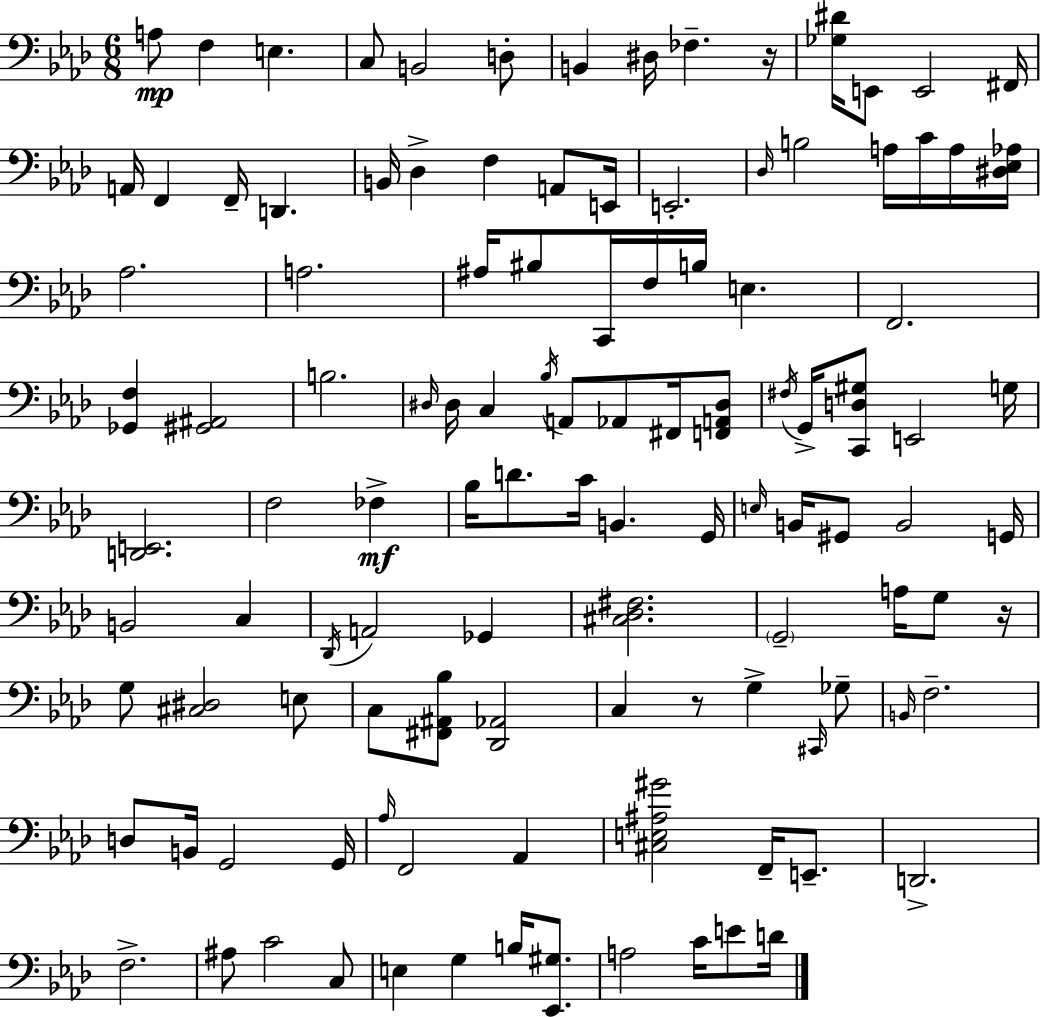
{
  \clef bass
  \numericTimeSignature
  \time 6/8
  \key aes \major
  a8\mp f4 e4. | c8 b,2 d8-. | b,4 dis16 fes4.-- r16 | <ges dis'>16 e,8 e,2 fis,16 | \break a,16 f,4 f,16-- d,4. | b,16 des4-> f4 a,8 e,16 | e,2.-. | \grace { des16 } b2 a16 c'16 a16 <dis ees aes>16 | \break aes2. | a2. | ais16 bis8 c,16 f16 b16 e4. | f,2. | \break <ges, f>4 <gis, ais,>2 | b2. | \grace { dis16 } dis16 c4 \acciaccatura { bes16 } a,8 aes,8 fis,16 <f, a, dis>8 | \acciaccatura { fis16 } g,16-> <c, d gis>8 e,2 g16 | \break <d, e,>2. | f2 fes4->\mf | bes16 d'8. c'16 b,4. g,16 | \grace { e16 } b,16 gis,8 b,2 g,16 | \break b,2 c4 | \acciaccatura { des,16 } a,2 ges,4 | <cis des fis>2. | \parenthesize g,2-- a16 g8 r16 | \break g8 <cis dis>2 e8 | c8 <fis, ais, bes>8 <des, aes,>2 | c4 r8 g4-> \grace { cis,16 } ges8-- | \grace { b,16 } f2.-- | \break d8 b,16 g,2 g,16 | \grace { aes16 } f,2 aes,4 | <cis e ais gis'>2 f,16-- e,8.-- | d,2.-> | \break f2.-> | ais8 c'2 c8 | e4 g4 b16 <ees, gis>8. | a2 c'16 e'8 d'16 | \break \bar "|."
}